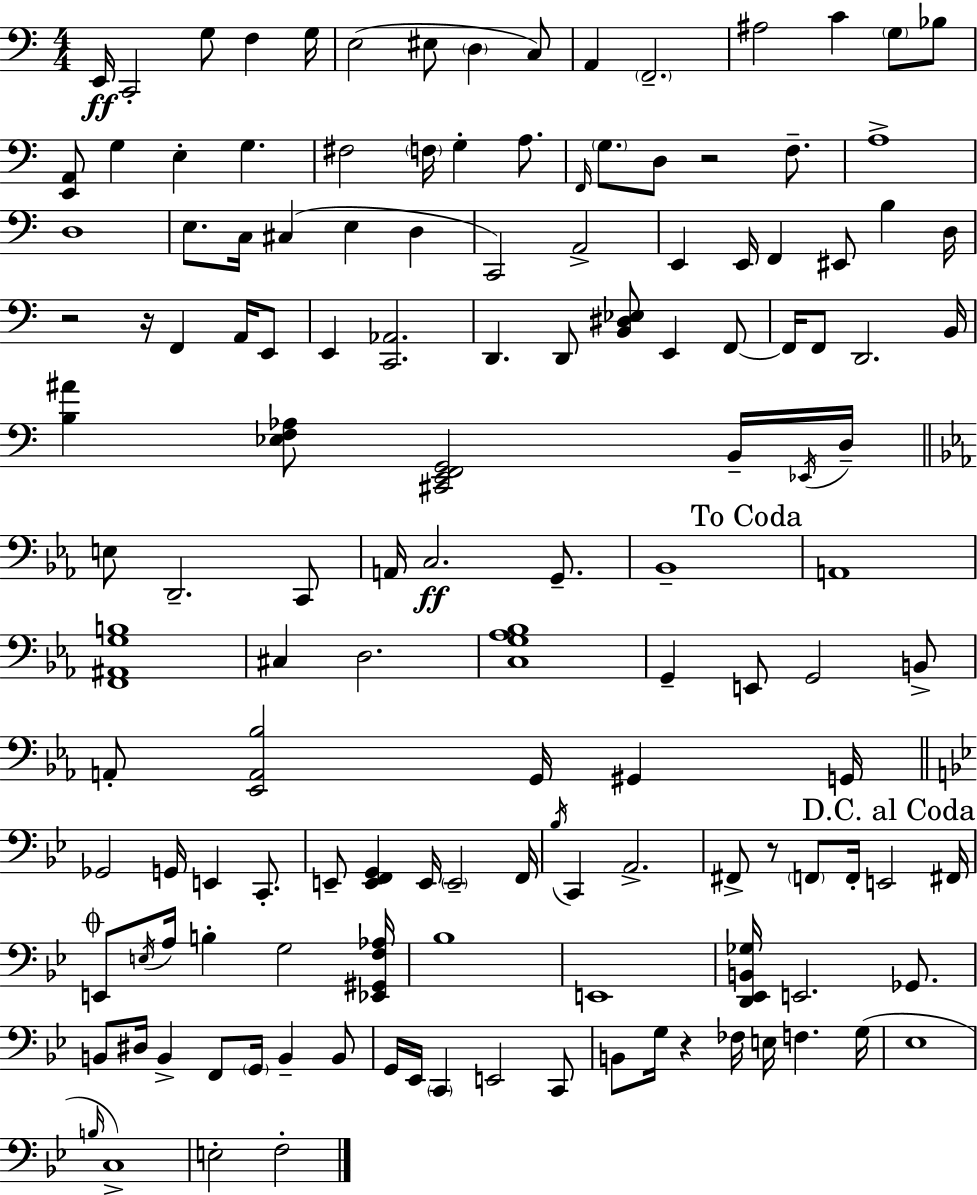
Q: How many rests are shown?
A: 5